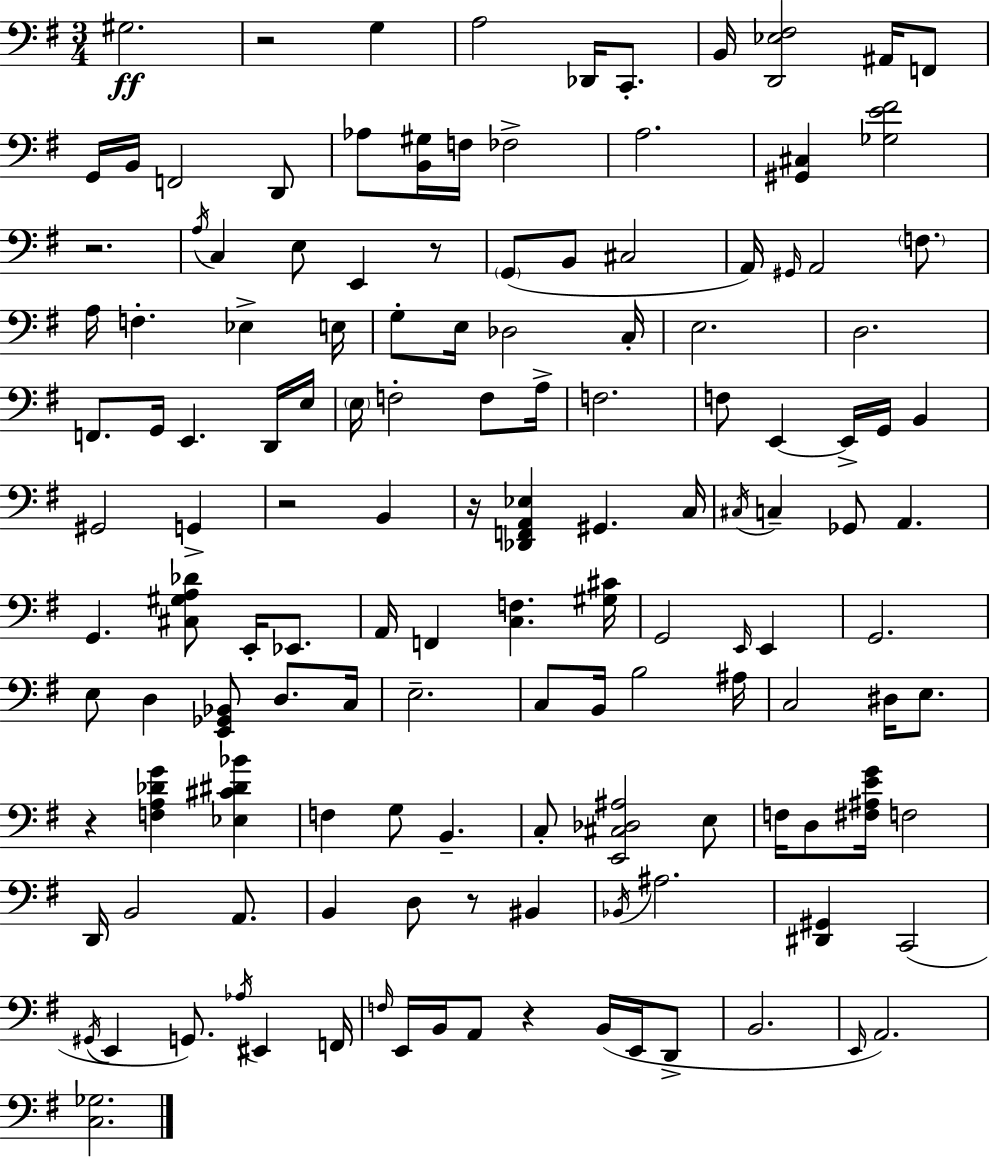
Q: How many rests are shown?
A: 8